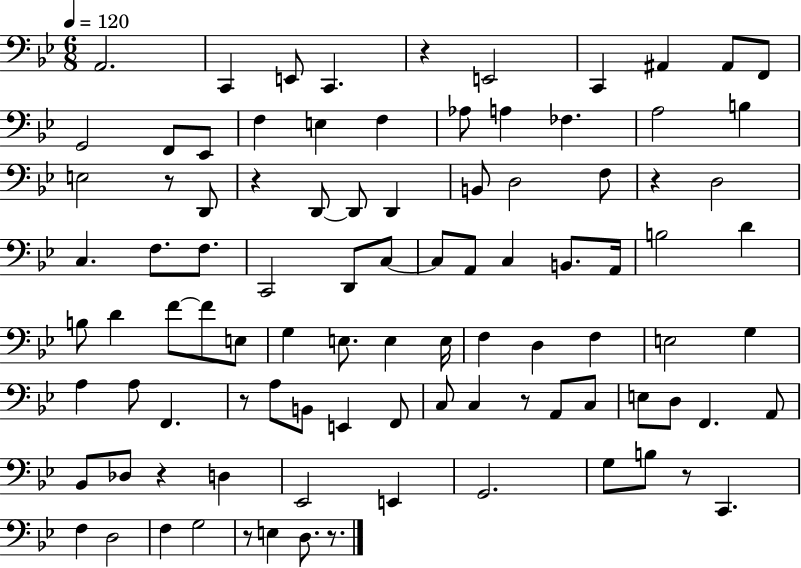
A2/h. C2/q E2/e C2/q. R/q E2/h C2/q A#2/q A#2/e F2/e G2/h F2/e Eb2/e F3/q E3/q F3/q Ab3/e A3/q Fb3/q. A3/h B3/q E3/h R/e D2/e R/q D2/e D2/e D2/q B2/e D3/h F3/e R/q D3/h C3/q. F3/e. F3/e. C2/h D2/e C3/e C3/e A2/e C3/q B2/e. A2/s B3/h D4/q B3/e D4/q F4/e F4/e E3/e G3/q E3/e. E3/q E3/s F3/q D3/q F3/q E3/h G3/q A3/q A3/e F2/q. R/e A3/e B2/e E2/q F2/e C3/e C3/q R/e A2/e C3/e E3/e D3/e F2/q. A2/e Bb2/e Db3/e R/q D3/q Eb2/h E2/q G2/h. G3/e B3/e R/e C2/q. F3/q D3/h F3/q G3/h R/e E3/q D3/e. R/e.